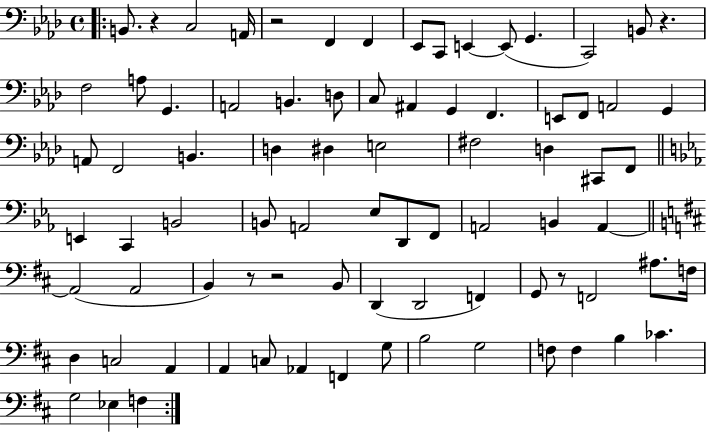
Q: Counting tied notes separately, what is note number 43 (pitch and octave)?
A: D2